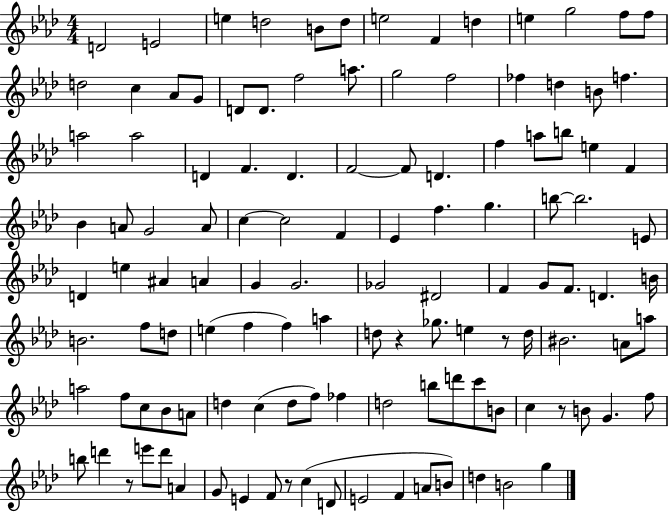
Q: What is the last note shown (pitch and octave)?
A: G5